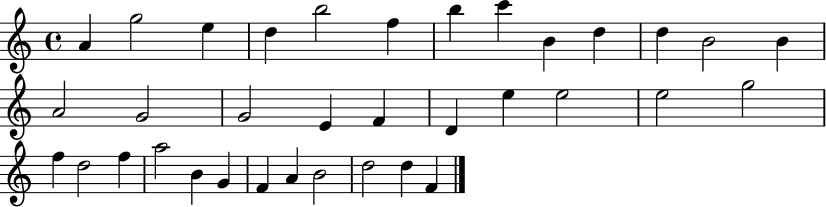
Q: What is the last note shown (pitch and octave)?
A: F4